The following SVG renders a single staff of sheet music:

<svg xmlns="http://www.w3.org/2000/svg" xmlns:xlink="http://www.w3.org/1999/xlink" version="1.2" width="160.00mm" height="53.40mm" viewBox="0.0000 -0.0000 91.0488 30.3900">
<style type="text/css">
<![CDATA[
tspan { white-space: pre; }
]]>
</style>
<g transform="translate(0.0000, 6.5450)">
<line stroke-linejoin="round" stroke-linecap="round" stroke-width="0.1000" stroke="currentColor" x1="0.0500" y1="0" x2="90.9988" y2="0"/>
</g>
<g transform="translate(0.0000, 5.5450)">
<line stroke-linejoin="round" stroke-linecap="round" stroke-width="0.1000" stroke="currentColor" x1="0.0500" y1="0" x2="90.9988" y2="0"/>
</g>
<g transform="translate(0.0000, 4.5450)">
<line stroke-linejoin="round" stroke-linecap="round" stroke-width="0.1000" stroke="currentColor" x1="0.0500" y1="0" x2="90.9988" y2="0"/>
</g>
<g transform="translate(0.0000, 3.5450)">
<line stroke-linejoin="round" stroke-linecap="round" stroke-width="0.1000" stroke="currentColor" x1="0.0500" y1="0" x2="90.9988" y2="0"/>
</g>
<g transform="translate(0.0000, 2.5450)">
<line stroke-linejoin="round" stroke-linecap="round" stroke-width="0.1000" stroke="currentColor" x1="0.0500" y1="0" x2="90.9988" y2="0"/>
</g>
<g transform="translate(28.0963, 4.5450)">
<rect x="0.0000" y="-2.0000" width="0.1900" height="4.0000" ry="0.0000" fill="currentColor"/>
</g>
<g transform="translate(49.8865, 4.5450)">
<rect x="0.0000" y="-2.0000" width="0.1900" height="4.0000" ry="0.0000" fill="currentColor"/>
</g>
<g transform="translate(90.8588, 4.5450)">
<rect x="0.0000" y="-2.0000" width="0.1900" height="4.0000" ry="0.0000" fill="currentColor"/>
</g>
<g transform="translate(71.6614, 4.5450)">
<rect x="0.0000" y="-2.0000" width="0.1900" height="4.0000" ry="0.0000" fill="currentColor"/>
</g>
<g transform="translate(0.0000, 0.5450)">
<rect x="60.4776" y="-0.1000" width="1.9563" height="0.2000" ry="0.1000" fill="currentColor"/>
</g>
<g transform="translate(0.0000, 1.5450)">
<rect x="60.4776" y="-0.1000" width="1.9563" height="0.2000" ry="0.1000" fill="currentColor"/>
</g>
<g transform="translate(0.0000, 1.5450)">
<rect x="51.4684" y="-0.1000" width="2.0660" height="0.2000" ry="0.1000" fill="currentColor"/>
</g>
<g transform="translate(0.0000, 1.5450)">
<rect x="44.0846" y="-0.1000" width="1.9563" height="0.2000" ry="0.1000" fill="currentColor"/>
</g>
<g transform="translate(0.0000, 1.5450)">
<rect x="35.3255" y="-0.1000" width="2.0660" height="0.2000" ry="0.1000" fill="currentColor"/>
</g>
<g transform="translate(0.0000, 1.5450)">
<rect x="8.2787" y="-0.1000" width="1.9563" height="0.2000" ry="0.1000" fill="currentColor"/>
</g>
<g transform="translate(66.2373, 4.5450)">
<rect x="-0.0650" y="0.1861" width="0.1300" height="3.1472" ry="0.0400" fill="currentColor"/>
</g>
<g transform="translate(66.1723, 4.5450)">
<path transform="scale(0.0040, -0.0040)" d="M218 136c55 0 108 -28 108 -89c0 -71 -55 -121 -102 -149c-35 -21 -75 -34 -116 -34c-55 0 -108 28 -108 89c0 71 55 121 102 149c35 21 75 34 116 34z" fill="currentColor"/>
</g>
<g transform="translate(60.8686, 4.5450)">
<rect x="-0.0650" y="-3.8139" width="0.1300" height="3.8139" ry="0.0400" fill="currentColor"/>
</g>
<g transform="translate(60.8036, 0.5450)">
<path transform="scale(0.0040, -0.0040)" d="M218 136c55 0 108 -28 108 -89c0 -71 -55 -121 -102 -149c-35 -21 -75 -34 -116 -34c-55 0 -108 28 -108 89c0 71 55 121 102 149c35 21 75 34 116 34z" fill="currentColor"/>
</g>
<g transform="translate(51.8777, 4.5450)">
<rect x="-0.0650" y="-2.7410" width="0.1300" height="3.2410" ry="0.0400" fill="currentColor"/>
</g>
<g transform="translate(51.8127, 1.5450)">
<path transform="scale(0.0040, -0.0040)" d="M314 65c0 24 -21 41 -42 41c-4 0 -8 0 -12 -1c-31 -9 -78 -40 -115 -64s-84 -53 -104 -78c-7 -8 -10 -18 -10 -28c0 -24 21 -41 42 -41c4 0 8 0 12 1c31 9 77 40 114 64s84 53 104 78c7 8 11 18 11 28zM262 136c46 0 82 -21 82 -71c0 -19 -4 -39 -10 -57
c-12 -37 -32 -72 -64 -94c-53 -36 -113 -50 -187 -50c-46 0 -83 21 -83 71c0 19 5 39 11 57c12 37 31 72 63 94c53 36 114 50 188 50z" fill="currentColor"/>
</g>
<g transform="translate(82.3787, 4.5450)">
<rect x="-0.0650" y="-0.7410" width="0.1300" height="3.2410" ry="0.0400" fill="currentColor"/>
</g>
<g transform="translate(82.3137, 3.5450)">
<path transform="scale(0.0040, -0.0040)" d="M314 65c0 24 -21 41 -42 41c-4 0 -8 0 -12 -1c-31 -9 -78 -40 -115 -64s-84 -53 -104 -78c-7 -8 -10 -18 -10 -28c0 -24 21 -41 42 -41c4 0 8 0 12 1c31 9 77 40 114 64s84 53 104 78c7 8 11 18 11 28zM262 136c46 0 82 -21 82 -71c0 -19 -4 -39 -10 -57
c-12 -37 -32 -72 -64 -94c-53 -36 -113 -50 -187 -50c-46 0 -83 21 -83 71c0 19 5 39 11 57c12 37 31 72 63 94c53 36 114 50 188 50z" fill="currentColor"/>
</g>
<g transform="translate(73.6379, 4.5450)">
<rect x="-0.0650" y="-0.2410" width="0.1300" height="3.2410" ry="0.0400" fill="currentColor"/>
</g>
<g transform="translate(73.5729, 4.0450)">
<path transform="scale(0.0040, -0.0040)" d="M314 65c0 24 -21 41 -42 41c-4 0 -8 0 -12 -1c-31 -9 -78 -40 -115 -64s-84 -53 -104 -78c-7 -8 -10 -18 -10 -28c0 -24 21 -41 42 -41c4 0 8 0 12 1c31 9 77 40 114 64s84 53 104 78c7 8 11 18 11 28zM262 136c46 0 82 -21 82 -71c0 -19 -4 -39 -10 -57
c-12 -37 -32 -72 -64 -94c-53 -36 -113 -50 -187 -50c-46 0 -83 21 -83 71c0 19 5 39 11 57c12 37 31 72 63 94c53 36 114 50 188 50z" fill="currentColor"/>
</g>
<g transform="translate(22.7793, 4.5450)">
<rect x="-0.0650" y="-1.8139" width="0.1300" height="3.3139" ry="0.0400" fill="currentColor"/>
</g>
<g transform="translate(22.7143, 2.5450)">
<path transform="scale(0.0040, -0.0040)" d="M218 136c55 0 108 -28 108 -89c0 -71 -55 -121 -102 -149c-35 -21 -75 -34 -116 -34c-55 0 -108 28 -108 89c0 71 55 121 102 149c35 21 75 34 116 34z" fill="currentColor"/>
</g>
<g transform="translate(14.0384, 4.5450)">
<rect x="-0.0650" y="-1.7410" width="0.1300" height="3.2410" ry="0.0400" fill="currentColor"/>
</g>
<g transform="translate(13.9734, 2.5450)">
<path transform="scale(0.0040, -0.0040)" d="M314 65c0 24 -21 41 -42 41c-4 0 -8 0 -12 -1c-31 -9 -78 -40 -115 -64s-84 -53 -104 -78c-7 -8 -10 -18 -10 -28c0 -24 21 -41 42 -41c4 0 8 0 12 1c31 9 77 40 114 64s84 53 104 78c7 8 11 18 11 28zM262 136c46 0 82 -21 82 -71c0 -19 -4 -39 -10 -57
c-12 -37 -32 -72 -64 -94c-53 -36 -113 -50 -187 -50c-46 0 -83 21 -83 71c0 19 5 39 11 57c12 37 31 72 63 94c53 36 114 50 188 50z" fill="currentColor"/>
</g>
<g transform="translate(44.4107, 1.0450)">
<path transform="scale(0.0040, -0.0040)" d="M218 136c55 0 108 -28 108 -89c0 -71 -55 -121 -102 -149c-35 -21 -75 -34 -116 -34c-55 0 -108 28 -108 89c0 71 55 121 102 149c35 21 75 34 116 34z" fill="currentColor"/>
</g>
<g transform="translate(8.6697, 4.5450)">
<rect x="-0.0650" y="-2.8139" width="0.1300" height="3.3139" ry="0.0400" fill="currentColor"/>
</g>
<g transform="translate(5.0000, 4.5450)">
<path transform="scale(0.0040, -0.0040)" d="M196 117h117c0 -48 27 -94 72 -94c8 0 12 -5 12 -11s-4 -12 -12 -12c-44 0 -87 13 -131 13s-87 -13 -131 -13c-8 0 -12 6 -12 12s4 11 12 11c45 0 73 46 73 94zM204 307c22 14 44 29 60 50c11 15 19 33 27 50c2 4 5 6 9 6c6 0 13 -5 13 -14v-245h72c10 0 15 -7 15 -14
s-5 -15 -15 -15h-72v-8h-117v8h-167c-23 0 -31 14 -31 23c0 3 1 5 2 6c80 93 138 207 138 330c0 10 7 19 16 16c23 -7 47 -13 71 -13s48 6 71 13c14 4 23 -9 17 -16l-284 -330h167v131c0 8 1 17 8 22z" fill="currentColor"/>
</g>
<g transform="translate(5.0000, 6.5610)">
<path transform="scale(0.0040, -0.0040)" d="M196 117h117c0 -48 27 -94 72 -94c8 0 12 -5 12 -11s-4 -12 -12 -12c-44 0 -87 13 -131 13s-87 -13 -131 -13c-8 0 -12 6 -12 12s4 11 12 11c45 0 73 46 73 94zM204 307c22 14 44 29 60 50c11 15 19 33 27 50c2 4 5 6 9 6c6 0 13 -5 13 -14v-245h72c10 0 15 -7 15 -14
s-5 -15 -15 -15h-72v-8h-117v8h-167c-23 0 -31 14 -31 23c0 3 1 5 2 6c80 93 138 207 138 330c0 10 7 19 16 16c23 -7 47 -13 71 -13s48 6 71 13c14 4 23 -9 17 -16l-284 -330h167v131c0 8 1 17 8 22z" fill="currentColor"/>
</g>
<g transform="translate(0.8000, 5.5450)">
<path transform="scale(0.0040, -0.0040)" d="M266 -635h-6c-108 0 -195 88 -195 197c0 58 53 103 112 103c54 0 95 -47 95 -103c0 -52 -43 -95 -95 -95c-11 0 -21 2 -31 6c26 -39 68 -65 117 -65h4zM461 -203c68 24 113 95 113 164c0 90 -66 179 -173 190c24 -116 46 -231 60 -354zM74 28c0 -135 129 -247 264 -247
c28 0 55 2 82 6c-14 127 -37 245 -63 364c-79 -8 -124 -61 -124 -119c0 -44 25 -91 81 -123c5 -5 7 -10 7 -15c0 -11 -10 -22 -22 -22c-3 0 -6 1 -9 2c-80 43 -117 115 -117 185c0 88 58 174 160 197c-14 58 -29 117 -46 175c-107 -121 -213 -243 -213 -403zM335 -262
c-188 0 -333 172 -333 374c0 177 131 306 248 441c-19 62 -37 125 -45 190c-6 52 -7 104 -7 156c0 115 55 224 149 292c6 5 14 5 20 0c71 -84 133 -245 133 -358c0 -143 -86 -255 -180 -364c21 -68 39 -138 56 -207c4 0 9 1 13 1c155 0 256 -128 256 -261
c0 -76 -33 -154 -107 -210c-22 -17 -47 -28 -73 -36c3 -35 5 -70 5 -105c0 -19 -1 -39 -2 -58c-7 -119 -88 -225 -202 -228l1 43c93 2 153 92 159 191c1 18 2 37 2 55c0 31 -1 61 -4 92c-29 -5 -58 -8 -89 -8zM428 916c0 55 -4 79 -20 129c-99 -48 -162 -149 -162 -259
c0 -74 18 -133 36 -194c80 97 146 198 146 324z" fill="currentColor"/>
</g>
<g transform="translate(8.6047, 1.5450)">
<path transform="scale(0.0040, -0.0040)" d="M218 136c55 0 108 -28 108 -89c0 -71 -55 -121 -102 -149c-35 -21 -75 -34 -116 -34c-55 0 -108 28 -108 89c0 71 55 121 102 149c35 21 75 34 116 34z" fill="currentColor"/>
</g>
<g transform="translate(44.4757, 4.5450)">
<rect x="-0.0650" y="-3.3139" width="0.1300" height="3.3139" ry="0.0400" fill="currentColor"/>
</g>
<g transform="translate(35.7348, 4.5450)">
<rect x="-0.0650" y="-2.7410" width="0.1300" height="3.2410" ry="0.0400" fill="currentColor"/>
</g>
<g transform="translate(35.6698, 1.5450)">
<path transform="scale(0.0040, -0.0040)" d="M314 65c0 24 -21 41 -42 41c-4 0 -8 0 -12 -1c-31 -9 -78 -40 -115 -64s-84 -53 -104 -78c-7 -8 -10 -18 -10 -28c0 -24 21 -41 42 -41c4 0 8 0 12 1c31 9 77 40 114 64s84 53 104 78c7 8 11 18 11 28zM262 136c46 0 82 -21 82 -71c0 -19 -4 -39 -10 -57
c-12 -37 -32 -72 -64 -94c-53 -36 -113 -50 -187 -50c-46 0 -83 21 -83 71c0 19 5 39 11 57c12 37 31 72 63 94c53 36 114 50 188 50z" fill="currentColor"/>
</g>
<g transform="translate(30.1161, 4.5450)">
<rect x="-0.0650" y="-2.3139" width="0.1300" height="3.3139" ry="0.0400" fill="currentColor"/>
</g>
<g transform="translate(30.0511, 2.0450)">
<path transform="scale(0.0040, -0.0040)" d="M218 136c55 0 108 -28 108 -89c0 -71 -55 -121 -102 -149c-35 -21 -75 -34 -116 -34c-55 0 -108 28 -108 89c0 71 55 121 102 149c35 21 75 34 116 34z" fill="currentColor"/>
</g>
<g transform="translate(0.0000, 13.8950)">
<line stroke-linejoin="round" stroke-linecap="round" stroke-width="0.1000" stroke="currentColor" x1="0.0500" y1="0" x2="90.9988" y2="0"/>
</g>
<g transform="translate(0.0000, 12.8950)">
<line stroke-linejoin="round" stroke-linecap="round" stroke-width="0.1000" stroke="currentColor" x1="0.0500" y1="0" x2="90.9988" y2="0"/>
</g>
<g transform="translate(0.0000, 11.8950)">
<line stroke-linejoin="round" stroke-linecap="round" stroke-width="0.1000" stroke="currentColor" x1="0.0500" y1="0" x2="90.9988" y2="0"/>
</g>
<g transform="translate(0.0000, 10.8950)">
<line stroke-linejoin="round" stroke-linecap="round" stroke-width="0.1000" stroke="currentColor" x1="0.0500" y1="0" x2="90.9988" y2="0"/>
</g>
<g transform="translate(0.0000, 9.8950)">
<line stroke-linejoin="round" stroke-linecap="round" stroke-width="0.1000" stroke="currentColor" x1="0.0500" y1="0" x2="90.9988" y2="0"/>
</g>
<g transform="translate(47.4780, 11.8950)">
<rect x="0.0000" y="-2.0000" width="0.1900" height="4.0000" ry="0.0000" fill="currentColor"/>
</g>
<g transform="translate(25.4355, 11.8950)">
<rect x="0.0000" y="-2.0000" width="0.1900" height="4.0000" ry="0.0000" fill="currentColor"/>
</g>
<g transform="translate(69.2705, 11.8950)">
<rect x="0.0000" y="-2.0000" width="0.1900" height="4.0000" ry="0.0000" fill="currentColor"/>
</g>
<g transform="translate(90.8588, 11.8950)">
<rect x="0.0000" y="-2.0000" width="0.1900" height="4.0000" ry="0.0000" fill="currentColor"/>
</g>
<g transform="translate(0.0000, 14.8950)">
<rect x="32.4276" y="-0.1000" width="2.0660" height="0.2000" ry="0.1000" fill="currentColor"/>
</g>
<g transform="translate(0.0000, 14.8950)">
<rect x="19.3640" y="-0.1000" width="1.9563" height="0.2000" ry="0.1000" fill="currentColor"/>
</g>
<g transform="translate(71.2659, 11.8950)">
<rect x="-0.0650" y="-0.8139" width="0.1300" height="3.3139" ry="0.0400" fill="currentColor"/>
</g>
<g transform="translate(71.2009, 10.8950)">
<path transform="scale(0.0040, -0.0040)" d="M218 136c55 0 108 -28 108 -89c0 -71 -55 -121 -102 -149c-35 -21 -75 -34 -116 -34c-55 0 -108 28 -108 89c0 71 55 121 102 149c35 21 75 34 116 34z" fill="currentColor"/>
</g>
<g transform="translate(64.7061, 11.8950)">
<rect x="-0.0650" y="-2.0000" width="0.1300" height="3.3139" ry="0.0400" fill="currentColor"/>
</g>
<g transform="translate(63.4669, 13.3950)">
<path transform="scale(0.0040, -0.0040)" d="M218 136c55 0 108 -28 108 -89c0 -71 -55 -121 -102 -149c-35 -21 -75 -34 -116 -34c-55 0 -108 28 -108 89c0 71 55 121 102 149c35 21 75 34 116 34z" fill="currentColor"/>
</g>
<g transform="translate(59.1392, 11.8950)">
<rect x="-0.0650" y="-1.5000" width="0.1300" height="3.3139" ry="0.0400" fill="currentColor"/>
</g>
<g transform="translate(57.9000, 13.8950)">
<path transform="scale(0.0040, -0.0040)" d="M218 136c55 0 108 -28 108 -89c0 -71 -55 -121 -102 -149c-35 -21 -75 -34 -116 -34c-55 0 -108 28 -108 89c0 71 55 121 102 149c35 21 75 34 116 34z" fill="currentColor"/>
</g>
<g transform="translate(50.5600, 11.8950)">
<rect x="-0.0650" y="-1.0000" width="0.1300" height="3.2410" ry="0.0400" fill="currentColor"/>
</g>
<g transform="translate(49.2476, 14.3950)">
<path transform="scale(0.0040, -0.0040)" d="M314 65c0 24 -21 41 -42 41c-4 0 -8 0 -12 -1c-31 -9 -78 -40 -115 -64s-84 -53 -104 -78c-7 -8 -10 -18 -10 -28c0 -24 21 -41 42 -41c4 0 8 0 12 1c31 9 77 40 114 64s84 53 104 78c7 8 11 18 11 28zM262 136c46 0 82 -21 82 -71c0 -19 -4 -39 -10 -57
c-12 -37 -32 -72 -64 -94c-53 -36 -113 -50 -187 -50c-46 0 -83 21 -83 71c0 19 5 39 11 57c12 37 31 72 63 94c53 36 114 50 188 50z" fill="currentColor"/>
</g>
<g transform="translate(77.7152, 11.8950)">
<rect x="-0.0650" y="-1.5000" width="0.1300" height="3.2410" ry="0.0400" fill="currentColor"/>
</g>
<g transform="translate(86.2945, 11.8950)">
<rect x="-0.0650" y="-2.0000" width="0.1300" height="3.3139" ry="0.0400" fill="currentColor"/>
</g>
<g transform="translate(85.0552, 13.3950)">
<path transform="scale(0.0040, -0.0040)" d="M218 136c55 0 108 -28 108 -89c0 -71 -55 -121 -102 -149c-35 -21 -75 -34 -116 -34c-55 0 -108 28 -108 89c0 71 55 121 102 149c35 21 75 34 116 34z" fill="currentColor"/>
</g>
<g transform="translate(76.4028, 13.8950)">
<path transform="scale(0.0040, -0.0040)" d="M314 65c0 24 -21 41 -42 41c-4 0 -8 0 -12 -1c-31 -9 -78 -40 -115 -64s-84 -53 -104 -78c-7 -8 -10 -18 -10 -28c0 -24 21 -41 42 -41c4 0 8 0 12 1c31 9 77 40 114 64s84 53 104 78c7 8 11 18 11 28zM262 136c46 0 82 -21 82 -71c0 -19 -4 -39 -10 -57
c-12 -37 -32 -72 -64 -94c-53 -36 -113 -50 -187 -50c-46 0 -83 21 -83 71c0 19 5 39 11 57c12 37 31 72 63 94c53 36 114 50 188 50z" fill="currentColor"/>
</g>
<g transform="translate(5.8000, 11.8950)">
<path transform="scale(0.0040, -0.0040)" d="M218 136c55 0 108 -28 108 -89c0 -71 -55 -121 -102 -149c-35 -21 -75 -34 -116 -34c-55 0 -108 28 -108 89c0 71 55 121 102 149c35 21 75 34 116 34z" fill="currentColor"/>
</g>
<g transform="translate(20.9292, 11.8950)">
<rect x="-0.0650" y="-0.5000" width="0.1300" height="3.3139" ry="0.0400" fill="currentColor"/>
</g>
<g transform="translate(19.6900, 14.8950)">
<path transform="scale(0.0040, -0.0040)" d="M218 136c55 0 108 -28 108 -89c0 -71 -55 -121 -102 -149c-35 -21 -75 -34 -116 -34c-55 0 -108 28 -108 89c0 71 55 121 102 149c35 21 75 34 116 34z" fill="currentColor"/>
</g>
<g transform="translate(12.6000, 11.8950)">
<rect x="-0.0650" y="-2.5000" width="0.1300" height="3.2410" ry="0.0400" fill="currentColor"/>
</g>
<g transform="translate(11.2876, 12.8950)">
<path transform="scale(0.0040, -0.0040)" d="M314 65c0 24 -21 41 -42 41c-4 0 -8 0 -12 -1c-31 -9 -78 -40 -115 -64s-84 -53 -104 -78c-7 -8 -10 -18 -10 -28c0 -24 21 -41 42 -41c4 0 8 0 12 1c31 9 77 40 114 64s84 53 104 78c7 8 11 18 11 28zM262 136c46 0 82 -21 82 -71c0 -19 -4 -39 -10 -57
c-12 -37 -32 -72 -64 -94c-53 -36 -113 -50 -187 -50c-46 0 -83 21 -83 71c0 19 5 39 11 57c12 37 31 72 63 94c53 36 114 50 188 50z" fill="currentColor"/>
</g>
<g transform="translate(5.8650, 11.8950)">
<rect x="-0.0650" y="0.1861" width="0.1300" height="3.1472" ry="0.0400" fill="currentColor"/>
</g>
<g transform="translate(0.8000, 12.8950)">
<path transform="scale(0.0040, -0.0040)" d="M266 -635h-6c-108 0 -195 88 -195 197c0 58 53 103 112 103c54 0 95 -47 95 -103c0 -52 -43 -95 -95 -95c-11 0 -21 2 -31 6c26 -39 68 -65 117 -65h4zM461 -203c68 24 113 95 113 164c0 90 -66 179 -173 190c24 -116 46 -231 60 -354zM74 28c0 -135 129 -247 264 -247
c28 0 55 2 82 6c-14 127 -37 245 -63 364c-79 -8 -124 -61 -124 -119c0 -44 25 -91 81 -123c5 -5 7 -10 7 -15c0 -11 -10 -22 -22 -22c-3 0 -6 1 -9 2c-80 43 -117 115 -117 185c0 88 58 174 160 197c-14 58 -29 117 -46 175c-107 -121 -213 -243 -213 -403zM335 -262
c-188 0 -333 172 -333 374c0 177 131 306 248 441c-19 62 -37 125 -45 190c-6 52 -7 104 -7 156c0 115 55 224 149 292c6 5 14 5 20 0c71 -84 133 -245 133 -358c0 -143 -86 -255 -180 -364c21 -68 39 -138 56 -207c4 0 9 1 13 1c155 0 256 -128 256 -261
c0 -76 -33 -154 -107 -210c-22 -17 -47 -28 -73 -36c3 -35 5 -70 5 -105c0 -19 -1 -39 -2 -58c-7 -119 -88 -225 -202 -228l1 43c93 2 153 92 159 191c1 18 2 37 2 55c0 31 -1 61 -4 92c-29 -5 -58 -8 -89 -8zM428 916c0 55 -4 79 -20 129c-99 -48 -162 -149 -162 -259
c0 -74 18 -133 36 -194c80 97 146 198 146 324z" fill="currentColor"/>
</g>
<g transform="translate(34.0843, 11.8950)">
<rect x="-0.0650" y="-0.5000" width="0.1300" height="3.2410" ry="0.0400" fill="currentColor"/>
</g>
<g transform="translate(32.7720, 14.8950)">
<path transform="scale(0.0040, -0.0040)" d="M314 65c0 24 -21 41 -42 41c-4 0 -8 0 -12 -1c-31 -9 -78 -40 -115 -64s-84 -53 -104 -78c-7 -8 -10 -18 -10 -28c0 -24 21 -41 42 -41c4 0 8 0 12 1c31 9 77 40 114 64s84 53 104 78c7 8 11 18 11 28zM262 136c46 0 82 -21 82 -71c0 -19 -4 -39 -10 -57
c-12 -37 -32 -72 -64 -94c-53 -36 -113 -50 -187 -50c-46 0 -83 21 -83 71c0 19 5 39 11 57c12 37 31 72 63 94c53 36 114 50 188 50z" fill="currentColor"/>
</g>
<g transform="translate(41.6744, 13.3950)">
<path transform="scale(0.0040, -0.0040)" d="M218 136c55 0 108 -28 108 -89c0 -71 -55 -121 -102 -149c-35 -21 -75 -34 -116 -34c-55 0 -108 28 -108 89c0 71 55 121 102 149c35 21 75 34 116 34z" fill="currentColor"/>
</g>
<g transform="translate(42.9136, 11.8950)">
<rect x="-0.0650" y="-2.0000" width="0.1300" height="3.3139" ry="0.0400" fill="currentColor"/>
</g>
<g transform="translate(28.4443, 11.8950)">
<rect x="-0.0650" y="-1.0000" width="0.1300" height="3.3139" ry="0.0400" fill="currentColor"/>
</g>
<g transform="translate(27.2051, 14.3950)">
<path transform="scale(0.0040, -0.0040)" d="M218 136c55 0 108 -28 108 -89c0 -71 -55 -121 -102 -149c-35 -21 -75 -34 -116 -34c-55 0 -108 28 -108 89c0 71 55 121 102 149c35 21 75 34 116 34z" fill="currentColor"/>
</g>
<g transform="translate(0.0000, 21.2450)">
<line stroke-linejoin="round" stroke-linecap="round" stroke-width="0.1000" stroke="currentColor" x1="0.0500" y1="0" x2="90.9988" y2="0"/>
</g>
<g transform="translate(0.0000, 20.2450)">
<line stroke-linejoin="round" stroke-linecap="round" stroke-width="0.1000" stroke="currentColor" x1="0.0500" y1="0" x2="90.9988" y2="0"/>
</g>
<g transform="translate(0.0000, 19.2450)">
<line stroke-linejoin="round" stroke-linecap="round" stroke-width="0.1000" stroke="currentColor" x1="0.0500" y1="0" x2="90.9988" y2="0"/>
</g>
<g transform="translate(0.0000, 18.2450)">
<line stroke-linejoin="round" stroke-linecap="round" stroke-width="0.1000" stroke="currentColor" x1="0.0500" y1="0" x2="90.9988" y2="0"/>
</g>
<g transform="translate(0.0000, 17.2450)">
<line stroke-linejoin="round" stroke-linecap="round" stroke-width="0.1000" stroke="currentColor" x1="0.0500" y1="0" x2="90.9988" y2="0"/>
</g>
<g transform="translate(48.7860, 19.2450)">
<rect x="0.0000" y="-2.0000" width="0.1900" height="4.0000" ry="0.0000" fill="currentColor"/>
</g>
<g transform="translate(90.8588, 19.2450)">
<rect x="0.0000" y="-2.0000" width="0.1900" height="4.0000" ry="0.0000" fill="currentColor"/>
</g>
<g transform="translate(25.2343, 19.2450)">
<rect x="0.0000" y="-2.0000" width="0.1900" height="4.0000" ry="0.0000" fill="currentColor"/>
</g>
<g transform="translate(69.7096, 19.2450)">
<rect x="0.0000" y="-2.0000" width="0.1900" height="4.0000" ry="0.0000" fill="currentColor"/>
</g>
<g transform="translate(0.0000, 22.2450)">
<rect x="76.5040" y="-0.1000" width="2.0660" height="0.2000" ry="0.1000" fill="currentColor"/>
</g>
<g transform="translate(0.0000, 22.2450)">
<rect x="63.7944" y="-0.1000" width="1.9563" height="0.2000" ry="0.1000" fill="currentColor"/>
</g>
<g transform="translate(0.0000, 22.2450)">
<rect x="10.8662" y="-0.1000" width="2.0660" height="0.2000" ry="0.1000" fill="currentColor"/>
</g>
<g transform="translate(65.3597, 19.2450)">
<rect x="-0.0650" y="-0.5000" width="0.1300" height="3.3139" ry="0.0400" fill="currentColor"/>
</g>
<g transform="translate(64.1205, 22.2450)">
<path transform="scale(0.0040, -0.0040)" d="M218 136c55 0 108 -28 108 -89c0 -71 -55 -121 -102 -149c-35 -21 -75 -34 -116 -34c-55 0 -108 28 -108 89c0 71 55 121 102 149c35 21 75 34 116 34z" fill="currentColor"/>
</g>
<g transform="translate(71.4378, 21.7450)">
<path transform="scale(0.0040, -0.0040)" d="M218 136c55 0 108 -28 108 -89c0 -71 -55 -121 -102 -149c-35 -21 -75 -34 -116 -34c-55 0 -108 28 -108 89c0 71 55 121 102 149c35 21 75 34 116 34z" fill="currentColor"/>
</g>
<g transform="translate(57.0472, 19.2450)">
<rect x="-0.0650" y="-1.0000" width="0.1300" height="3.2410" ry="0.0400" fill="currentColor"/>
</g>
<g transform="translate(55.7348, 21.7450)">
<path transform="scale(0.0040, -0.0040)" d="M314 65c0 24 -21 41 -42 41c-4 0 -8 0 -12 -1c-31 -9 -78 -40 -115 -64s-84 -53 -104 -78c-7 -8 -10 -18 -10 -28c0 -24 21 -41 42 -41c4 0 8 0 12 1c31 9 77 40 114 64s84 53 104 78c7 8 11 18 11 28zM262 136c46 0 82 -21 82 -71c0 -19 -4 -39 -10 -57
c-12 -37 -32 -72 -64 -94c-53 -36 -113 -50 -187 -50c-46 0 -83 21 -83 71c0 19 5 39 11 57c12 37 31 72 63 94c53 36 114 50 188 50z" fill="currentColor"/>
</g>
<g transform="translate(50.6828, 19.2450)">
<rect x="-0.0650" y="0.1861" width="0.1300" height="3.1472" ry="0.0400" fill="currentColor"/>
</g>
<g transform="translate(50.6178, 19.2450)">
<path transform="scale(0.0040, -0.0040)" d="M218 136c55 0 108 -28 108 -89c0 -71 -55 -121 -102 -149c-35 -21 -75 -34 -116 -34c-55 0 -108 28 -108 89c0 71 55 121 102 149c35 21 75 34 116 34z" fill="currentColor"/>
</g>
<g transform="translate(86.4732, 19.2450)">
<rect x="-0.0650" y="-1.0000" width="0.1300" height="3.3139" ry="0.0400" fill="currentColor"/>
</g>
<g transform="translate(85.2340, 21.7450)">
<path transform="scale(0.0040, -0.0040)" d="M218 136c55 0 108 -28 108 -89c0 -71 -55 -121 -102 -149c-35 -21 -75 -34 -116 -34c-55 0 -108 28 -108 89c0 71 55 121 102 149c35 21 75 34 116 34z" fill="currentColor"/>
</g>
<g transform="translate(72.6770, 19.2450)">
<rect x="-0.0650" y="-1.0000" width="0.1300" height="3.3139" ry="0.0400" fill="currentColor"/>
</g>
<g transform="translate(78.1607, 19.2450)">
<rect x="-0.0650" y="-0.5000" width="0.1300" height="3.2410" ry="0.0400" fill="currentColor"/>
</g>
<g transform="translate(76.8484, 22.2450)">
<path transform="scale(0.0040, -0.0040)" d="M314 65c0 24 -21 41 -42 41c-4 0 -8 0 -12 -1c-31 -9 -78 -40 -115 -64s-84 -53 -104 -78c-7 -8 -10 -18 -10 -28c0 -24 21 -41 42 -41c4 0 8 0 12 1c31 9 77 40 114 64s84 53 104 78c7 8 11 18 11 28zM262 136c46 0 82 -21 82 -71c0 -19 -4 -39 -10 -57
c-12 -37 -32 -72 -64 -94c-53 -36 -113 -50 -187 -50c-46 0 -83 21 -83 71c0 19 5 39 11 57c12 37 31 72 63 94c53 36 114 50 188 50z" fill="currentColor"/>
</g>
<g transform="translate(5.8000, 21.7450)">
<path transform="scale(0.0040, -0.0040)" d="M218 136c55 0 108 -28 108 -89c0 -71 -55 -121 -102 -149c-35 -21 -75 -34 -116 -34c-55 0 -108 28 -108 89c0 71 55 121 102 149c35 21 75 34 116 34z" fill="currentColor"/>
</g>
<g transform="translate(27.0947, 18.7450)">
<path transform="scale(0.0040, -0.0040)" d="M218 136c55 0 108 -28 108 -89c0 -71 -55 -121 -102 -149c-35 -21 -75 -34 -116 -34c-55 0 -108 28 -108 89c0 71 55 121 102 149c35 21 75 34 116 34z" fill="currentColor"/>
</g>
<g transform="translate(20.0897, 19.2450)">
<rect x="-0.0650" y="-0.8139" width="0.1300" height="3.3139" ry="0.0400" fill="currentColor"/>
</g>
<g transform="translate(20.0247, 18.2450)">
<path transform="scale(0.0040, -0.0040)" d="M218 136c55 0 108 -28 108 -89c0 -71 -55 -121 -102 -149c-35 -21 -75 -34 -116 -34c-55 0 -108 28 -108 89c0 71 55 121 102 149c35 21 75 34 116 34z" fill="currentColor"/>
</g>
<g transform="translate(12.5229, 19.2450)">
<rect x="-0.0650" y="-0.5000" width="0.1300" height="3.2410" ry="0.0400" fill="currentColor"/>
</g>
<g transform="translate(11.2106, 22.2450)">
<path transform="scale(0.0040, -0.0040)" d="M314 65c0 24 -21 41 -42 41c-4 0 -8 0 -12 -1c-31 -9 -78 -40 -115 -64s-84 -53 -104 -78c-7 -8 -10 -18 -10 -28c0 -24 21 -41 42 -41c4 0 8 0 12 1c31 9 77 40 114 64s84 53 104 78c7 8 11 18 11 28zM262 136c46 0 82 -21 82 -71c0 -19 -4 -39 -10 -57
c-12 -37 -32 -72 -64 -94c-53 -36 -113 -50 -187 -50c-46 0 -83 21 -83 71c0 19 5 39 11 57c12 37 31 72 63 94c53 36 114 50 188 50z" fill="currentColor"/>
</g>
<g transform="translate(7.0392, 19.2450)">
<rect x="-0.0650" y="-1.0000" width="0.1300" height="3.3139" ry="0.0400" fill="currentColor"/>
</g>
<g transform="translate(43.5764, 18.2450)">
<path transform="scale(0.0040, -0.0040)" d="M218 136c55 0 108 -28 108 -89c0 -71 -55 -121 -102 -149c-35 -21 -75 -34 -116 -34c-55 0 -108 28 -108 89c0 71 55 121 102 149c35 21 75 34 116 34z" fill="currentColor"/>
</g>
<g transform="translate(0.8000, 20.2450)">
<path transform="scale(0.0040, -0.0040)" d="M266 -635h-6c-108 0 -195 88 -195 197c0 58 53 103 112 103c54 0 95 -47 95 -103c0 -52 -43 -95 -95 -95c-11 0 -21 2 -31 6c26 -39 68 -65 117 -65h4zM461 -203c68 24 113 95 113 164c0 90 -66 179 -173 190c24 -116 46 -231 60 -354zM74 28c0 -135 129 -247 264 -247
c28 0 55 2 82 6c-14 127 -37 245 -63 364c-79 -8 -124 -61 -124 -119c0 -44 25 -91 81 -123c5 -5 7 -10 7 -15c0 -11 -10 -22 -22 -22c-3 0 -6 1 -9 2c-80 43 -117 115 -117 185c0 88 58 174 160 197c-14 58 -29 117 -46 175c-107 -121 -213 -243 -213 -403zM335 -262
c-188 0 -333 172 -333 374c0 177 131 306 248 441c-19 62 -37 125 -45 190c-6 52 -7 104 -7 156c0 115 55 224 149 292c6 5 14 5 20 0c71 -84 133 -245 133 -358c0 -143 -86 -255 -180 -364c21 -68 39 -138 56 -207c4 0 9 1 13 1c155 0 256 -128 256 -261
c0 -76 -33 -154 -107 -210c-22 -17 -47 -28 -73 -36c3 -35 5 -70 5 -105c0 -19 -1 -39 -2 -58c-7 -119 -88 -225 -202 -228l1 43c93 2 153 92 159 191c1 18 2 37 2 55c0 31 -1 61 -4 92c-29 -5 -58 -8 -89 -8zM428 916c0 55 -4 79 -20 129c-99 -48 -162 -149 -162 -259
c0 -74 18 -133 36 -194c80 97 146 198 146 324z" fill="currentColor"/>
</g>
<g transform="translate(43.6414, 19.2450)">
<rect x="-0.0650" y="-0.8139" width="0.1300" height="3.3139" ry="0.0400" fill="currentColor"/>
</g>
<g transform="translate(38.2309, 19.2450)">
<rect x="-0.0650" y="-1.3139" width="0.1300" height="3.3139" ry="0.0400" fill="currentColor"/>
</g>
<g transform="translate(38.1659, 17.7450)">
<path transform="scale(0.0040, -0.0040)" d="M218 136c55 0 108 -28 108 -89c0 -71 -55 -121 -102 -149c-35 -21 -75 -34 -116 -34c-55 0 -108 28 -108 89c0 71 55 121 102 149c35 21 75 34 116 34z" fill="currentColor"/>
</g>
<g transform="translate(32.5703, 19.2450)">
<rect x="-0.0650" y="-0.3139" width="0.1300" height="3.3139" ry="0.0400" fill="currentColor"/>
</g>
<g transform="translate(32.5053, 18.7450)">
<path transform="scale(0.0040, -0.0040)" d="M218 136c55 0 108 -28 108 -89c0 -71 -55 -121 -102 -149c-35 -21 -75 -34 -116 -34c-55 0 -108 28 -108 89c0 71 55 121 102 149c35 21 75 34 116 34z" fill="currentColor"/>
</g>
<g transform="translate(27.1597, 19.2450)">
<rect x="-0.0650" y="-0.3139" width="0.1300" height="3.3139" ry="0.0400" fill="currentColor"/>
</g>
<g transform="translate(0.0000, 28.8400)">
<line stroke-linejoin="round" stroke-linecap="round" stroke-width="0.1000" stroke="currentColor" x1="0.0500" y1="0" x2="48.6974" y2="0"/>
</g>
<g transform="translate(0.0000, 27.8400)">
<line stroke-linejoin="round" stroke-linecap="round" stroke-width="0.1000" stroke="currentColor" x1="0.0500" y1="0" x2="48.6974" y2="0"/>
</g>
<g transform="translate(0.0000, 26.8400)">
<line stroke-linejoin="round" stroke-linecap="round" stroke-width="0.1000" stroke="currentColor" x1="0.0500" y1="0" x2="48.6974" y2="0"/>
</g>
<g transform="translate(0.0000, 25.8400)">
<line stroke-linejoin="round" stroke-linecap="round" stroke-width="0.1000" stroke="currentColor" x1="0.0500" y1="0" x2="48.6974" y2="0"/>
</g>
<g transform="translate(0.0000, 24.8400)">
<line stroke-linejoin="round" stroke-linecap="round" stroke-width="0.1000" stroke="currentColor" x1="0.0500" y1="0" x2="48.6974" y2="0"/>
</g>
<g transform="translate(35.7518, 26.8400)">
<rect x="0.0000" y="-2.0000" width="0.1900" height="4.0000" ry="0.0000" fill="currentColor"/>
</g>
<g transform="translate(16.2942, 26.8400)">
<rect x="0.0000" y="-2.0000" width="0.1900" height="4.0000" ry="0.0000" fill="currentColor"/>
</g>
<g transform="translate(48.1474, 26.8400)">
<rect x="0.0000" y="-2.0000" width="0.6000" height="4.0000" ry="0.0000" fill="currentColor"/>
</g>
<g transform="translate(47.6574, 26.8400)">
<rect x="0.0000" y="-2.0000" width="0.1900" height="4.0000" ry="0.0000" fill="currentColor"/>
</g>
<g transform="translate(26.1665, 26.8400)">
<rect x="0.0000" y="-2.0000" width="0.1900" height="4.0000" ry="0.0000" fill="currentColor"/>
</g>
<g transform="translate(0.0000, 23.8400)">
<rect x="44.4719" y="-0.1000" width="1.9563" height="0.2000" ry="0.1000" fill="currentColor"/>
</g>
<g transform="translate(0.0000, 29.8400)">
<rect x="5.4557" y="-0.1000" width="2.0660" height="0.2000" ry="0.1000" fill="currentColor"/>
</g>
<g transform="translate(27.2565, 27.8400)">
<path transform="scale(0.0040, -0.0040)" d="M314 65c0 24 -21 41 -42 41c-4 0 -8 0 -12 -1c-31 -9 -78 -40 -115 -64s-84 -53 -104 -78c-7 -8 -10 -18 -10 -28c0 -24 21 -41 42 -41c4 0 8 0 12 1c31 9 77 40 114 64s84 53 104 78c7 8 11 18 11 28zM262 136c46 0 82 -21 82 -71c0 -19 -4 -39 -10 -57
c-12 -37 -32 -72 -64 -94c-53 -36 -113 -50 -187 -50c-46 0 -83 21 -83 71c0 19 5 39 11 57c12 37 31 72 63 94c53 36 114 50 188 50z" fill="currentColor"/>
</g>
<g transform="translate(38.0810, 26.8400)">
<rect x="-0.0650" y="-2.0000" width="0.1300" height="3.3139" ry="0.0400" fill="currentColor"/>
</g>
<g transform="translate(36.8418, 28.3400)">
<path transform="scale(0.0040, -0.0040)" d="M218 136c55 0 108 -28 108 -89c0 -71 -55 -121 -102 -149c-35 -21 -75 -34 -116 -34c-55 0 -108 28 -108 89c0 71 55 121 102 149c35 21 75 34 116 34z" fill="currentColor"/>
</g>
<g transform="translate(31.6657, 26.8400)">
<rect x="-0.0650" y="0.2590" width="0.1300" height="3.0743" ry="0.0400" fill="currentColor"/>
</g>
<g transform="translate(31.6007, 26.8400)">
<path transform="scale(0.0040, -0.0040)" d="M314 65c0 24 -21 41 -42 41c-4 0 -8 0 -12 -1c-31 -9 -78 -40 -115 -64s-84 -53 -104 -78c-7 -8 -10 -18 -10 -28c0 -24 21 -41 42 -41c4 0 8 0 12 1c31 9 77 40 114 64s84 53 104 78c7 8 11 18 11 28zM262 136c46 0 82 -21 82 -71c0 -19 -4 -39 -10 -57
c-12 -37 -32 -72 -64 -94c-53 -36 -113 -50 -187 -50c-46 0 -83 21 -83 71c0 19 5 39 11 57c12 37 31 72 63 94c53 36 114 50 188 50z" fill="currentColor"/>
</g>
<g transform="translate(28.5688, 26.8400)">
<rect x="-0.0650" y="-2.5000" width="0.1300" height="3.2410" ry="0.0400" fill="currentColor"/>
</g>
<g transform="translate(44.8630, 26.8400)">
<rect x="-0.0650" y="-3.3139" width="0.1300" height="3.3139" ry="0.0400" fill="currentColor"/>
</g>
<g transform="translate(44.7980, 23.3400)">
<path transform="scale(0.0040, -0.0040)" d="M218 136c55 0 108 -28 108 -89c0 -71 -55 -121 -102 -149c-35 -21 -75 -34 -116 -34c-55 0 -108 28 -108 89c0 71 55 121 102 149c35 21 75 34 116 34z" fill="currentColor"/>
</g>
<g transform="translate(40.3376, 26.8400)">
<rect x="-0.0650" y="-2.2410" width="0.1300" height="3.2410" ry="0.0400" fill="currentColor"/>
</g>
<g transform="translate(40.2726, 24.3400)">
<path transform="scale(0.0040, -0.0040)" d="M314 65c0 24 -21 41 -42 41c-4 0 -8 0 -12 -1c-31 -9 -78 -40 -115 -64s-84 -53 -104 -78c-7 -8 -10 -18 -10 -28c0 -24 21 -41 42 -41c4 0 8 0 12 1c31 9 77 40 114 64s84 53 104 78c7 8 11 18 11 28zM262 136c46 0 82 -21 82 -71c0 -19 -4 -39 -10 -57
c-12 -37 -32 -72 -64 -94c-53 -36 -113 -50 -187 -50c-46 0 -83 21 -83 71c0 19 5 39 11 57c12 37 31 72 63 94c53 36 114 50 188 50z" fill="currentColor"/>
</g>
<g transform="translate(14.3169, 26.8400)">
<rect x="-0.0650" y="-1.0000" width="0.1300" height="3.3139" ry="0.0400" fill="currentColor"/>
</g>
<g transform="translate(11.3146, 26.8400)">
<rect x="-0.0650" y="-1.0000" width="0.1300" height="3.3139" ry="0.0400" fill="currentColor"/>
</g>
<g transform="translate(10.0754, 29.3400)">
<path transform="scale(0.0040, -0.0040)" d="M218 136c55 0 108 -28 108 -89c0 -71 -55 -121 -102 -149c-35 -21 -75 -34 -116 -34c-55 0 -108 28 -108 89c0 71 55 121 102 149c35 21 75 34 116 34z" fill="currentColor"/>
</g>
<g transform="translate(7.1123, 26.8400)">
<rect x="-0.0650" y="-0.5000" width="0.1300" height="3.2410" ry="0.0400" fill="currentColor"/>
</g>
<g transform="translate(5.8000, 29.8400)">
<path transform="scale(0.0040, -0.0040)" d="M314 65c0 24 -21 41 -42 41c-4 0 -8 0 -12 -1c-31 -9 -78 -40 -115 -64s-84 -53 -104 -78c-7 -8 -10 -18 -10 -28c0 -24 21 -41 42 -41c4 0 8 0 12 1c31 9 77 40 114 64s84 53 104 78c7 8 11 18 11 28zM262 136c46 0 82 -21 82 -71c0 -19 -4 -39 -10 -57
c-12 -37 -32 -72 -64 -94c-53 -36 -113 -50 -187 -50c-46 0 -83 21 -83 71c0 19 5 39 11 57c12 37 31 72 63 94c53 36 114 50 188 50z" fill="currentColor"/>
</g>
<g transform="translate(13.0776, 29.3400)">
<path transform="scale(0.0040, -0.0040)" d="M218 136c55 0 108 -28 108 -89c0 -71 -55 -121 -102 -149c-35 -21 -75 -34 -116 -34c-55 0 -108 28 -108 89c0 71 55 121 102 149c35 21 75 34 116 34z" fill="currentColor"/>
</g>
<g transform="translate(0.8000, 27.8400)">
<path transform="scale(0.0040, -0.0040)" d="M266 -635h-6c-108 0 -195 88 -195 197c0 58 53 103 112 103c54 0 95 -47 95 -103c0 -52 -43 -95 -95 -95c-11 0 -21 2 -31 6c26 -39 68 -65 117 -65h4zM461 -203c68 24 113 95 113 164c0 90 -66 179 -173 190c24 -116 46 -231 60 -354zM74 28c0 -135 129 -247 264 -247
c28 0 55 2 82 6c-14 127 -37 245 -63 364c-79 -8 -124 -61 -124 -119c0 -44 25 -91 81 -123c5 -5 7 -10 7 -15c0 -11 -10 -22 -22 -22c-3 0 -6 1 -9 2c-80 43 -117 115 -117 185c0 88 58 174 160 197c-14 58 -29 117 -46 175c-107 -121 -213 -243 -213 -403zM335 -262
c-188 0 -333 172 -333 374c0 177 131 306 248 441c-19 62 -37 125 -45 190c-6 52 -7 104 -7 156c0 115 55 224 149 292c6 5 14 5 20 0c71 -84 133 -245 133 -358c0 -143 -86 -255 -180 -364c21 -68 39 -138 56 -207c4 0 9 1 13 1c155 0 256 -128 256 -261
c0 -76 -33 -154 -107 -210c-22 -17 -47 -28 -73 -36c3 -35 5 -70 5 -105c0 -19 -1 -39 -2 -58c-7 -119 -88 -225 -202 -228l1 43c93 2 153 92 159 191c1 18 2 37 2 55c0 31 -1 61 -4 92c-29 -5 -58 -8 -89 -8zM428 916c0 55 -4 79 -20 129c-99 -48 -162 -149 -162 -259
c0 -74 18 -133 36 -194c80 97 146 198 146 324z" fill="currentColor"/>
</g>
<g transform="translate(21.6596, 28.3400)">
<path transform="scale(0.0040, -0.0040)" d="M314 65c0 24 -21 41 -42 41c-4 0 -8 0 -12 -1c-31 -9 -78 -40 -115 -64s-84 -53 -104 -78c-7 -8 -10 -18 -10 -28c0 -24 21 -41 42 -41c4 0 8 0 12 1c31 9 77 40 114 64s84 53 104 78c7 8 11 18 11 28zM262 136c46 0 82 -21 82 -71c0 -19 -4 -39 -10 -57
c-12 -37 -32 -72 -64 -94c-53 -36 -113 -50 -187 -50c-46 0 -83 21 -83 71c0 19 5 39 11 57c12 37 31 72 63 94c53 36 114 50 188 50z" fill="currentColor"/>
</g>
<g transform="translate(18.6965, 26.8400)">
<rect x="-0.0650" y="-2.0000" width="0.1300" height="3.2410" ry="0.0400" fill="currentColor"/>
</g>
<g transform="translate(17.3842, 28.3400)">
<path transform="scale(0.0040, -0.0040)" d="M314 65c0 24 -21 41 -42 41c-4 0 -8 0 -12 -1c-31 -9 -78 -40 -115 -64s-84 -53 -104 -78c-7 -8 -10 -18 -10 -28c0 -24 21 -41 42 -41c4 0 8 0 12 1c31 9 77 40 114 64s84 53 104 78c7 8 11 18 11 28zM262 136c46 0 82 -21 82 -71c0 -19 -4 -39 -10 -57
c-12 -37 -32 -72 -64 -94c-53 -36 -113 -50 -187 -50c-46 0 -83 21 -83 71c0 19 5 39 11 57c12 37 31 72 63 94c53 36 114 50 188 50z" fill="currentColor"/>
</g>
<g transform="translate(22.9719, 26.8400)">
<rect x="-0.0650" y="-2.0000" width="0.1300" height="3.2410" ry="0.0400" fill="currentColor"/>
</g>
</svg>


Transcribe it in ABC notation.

X:1
T:
M:4/4
L:1/8
K:C
a2 f4 f2 | g2 a4 b2 | a4 c'2 B2 | c4 d4 |
B2 G4 C2 | D2 C4 F2 | D4 E2 F2 | d2 E4 F2 |
D2 C4 d2 | c2 c2 e2 d2 | B2 D4 C2 | D2 C4 D2 |
C4 D2 D2 | F4 F4 | G4 B4 | F2 g4 b2 |]